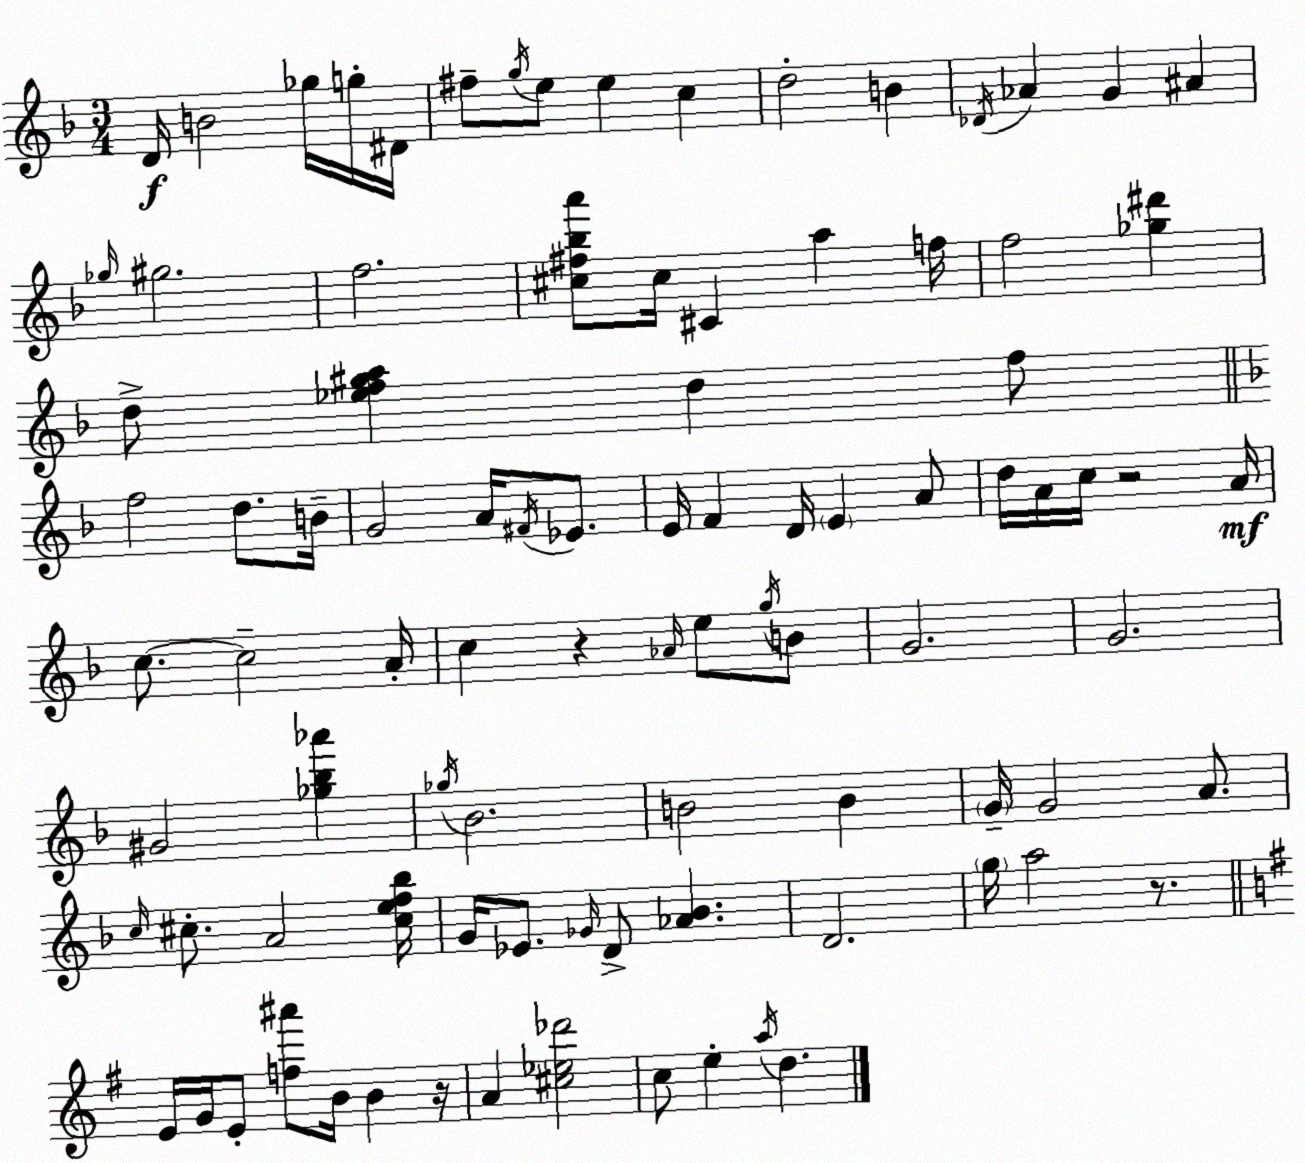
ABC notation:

X:1
T:
M:3/4
L:1/8
K:F
!f!D/2 =B4 _g/2 .=g/2 ^D/2 | !tenuto!^f {/g/2} e e2 c2 | .d4 =B2 | {/_D/2} _A2 G2 ^A2 |
{_g/2} ^g6 | f6 | [^c^fba'] ^c/2 ^C2 a2 =f/2 | f4 [_g^d']2 |
!accent!d [_ef^ga]2 d2 f ||
K:Dm
f4 d3/2 !tenuto!=B/2 | G4 A/2 {/^F/2} _E3/2 | E/2 F2 D/2 E2 A | d/2 A/2 c/2 z4 !mf!A/2 |
c3/2- !tenuto!c4 .A/2 | c2 z2 {_A/2} e {/g/2} =B | G6 | G6 |
^G4 [_gb_a']2 | {/_g/2} B6 | =B4 =B2 | !tenuto!G/2 G4 A3/2 |
{c/2} .^c3/2 A4 [^cefb]/2 | G/2 _E3/2 {_G/2} !accent!D [_AB]3 | D6 | g/2 a4 z3/2 ||
K:G
E/2 G/2 .E [=f^a'] B/2 B2 z/2 | A2 [^c_e_d']4 | c .e2 {/a/2} d3 |]